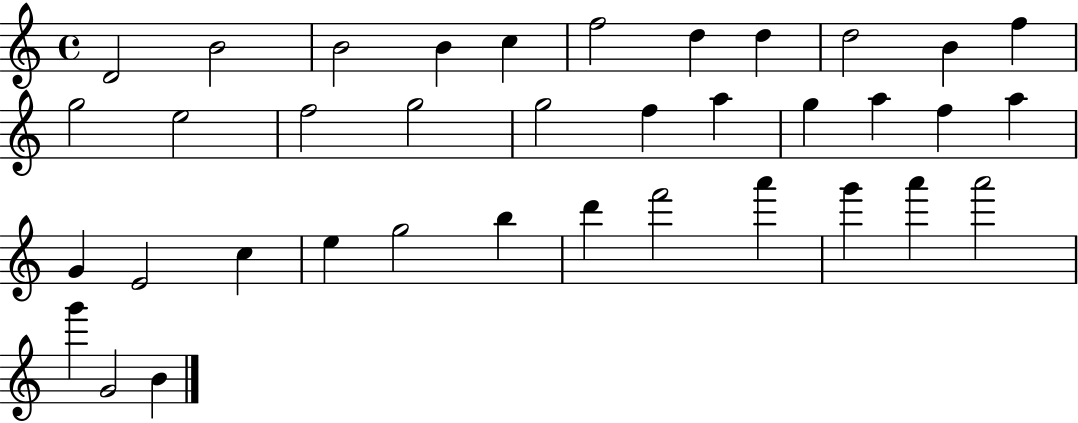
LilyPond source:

{
  \clef treble
  \time 4/4
  \defaultTimeSignature
  \key c \major
  d'2 b'2 | b'2 b'4 c''4 | f''2 d''4 d''4 | d''2 b'4 f''4 | \break g''2 e''2 | f''2 g''2 | g''2 f''4 a''4 | g''4 a''4 f''4 a''4 | \break g'4 e'2 c''4 | e''4 g''2 b''4 | d'''4 f'''2 a'''4 | g'''4 a'''4 a'''2 | \break g'''4 g'2 b'4 | \bar "|."
}